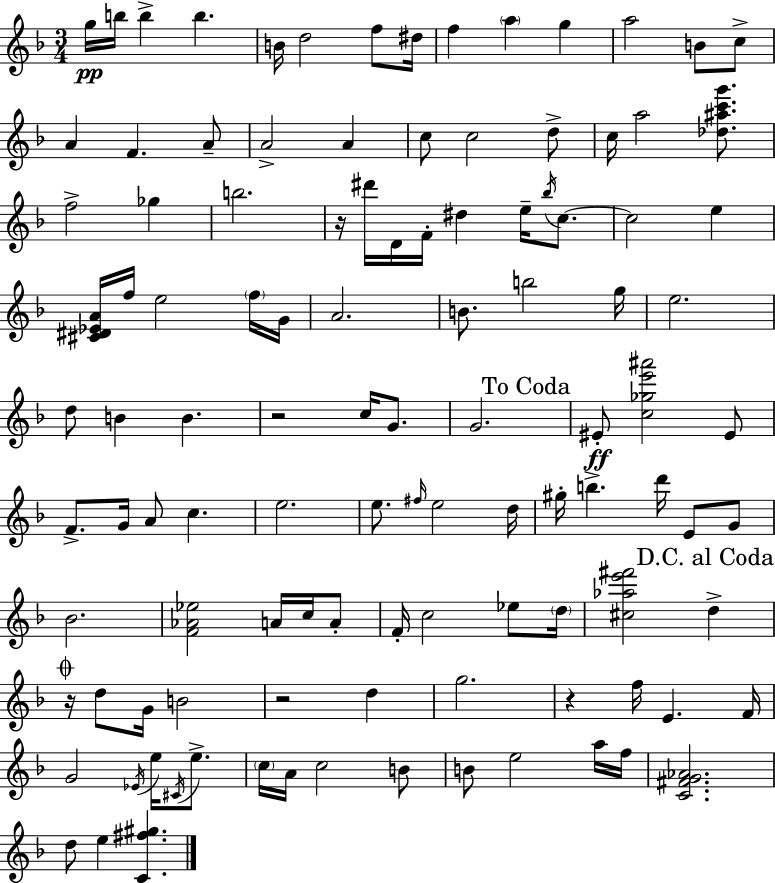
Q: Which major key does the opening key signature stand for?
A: F major